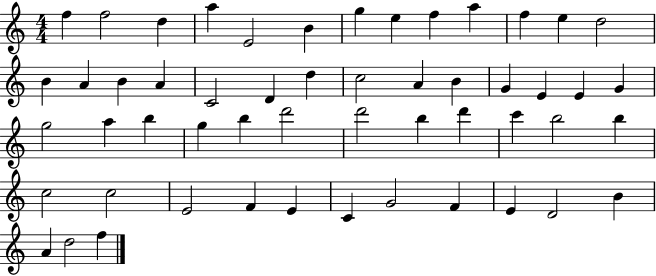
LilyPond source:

{
  \clef treble
  \numericTimeSignature
  \time 4/4
  \key c \major
  f''4 f''2 d''4 | a''4 e'2 b'4 | g''4 e''4 f''4 a''4 | f''4 e''4 d''2 | \break b'4 a'4 b'4 a'4 | c'2 d'4 d''4 | c''2 a'4 b'4 | g'4 e'4 e'4 g'4 | \break g''2 a''4 b''4 | g''4 b''4 d'''2 | d'''2 b''4 d'''4 | c'''4 b''2 b''4 | \break c''2 c''2 | e'2 f'4 e'4 | c'4 g'2 f'4 | e'4 d'2 b'4 | \break a'4 d''2 f''4 | \bar "|."
}